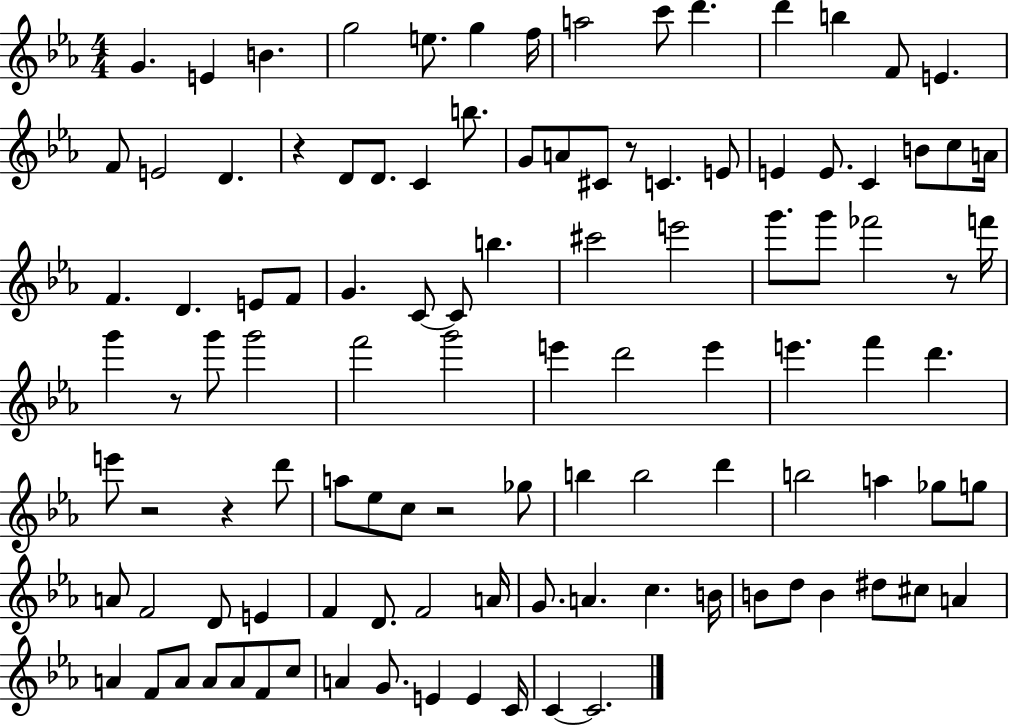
X:1
T:
M:4/4
L:1/8
K:Eb
G3 =E2 =B3 | g4 =e3/2 g2 f/2 | =a4 c' d'3 | d'2 =b2 F =E3 |
F =E4 D3 | z2 D D3/2 C2 =b3/2 | G =A ^C z =C3 =E | =E2 =E3/2 C2 =B c =A/2 |
F3 D3 =E F | G3 C- C =b3 | ^c'4 =e'4 | g'3/2 g' _f'4 z =f'/2 |
g'2 z g' g'4 | f'4 g'4 | =e'2 d'4 =e'2 | =e'3 f'2 d'3 |
=e' z4 z2 d' | =a e c z4 _g | =b2 =b4 d'2 | =b4 =a2 _g =g |
=A F4 D =E2 | F2 D3/2 F4 =A/2 | G3/2 =A3 c3 =B/2 | =B d =B2 ^d ^c =A2 |
=A2 F =A =A =A F c | =A2 G3/2 =E2 =E2 C/2 | C2- C6 |]